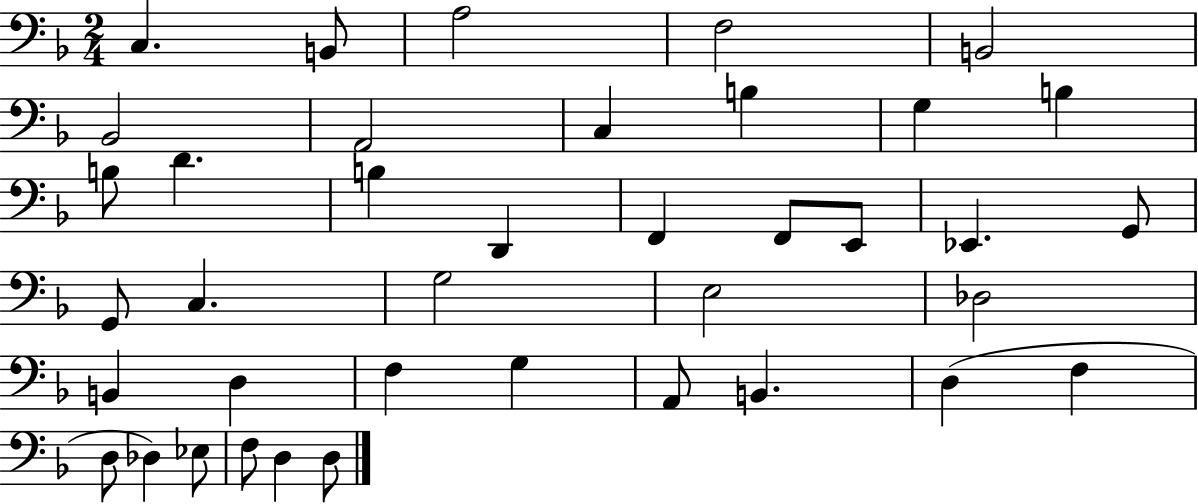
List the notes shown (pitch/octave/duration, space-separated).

C3/q. B2/e A3/h F3/h B2/h Bb2/h A2/h C3/q B3/q G3/q B3/q B3/e D4/q. B3/q D2/q F2/q F2/e E2/e Eb2/q. G2/e G2/e C3/q. G3/h E3/h Db3/h B2/q D3/q F3/q G3/q A2/e B2/q. D3/q F3/q D3/e Db3/q Eb3/e F3/e D3/q D3/e